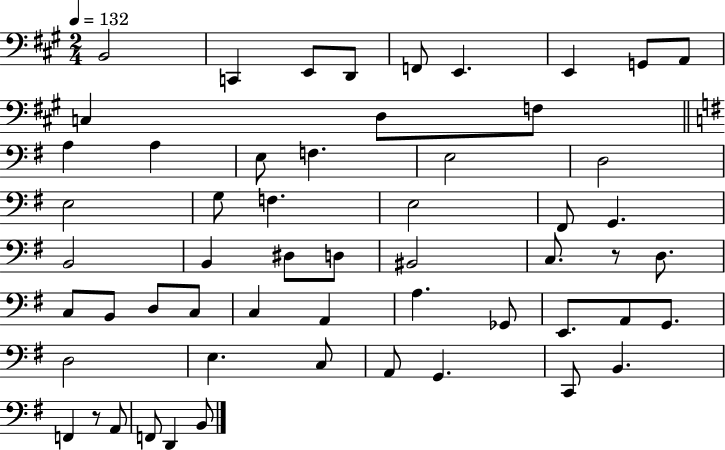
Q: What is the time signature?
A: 2/4